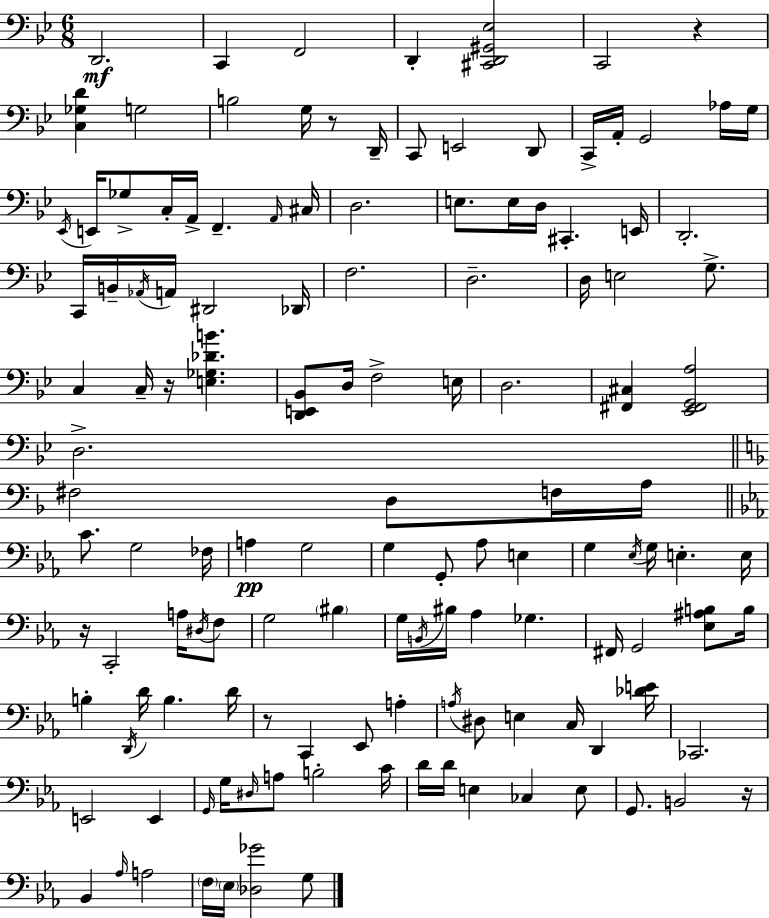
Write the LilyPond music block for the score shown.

{
  \clef bass
  \numericTimeSignature
  \time 6/8
  \key g \minor
  d,2.\mf | c,4 f,2 | d,4-. <cis, d, gis, ees>2 | c,2 r4 | \break <c ges d'>4 g2 | b2 g16 r8 d,16-- | c,8 e,2 d,8 | c,16-> a,16-. g,2 aes16 g16 | \break \acciaccatura { ees,16 } e,16 ges8-> c16-. a,16-> f,4.-- \grace { a,16 } cis16 | d2. | e8. e16 d16 cis,4.-. e,16 | d,2.-. | \break c,16 b,16-- \acciaccatura { aes,16 } a,16 dis,2 des,16 | f2. | d2.-- | d16 e2 g8.-> | \break c4 c16-- r16 <e ges des' b'>4. | <d, e, bes,>8 d16 f2-> e16 | d2. | <fis, cis>4 <ees, fis, g, a>2 | \break d2.-> | \bar "||" \break \key d \minor fis2 d8 f16 a16 | \bar "||" \break \key ees \major c'8. g2 fes16 | a4\pp g2 | g4 g,8-. aes8 e4 | g4 \acciaccatura { ees16 } g16 e4.-. e16 | \break r16 c,2-. a16 \acciaccatura { dis16 } f8 | g2 \parenthesize bis4 | g16 \acciaccatura { b,16 } bis16 aes4 ges4. | fis,16 g,2 <ees ais b>8 b16 | \break b4-. \acciaccatura { d,16 } d'16 b4. d'16 | r8 c,4 ees,8 a4-. | \acciaccatura { a16 } dis8 e4 c16 d,4 <des' e'>16 | ces,2. | \break e,2 e,4 | \grace { g,16 } g16 \grace { dis16 } a8 b2-. c'16 | d'16 d'16 e4 ces4 e8 | g,8. b,2 r16 | \break bes,4 \grace { aes16 } a2 | \parenthesize f16 \parenthesize ees16 <des ges'>2 g8 | \bar "|."
}